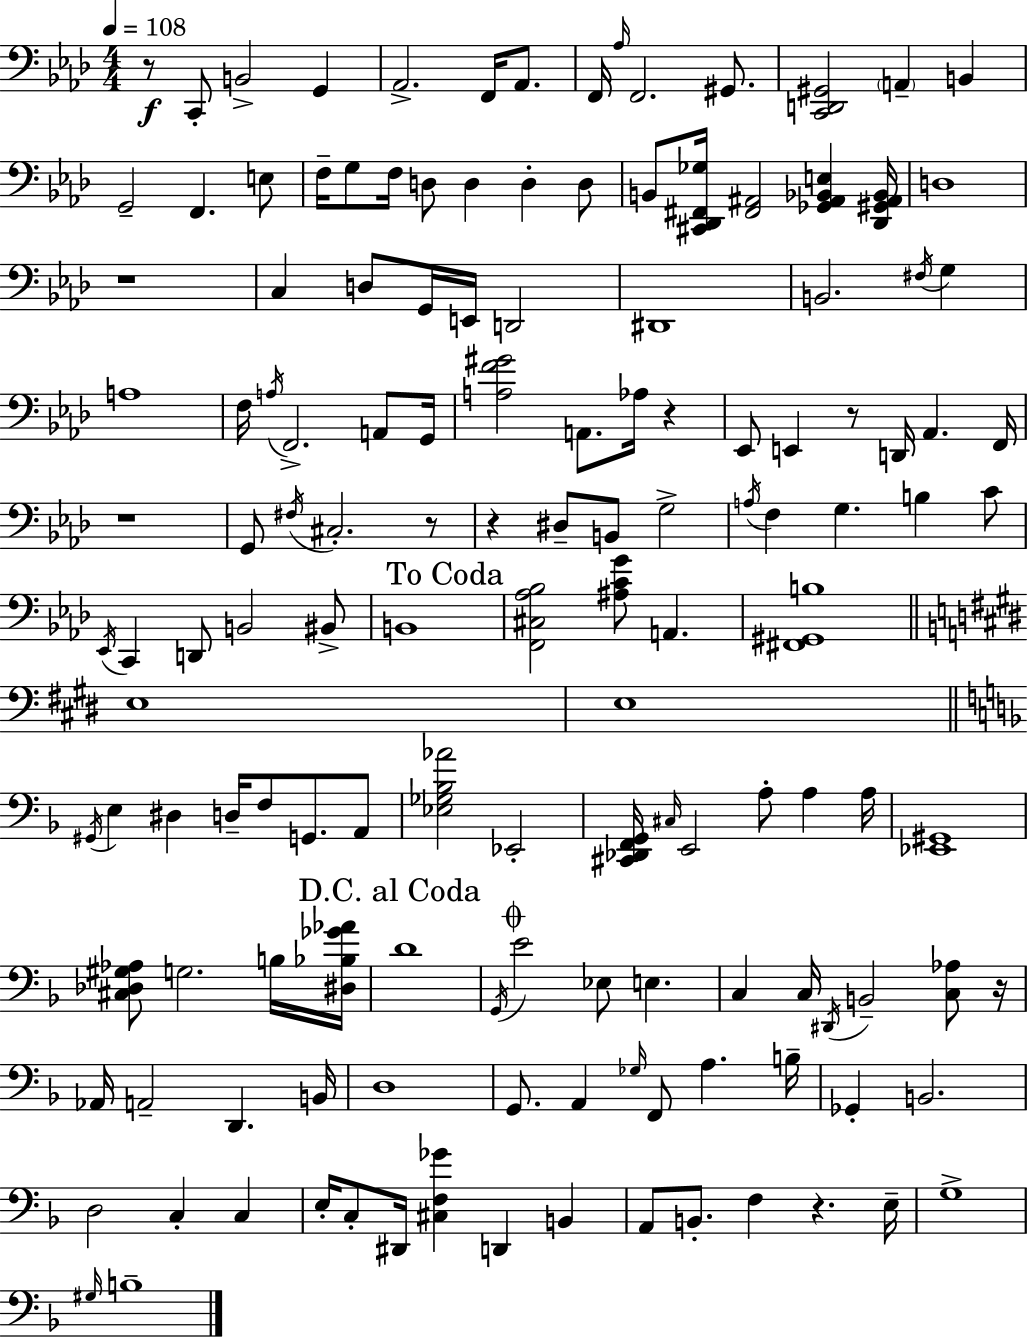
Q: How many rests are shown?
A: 9